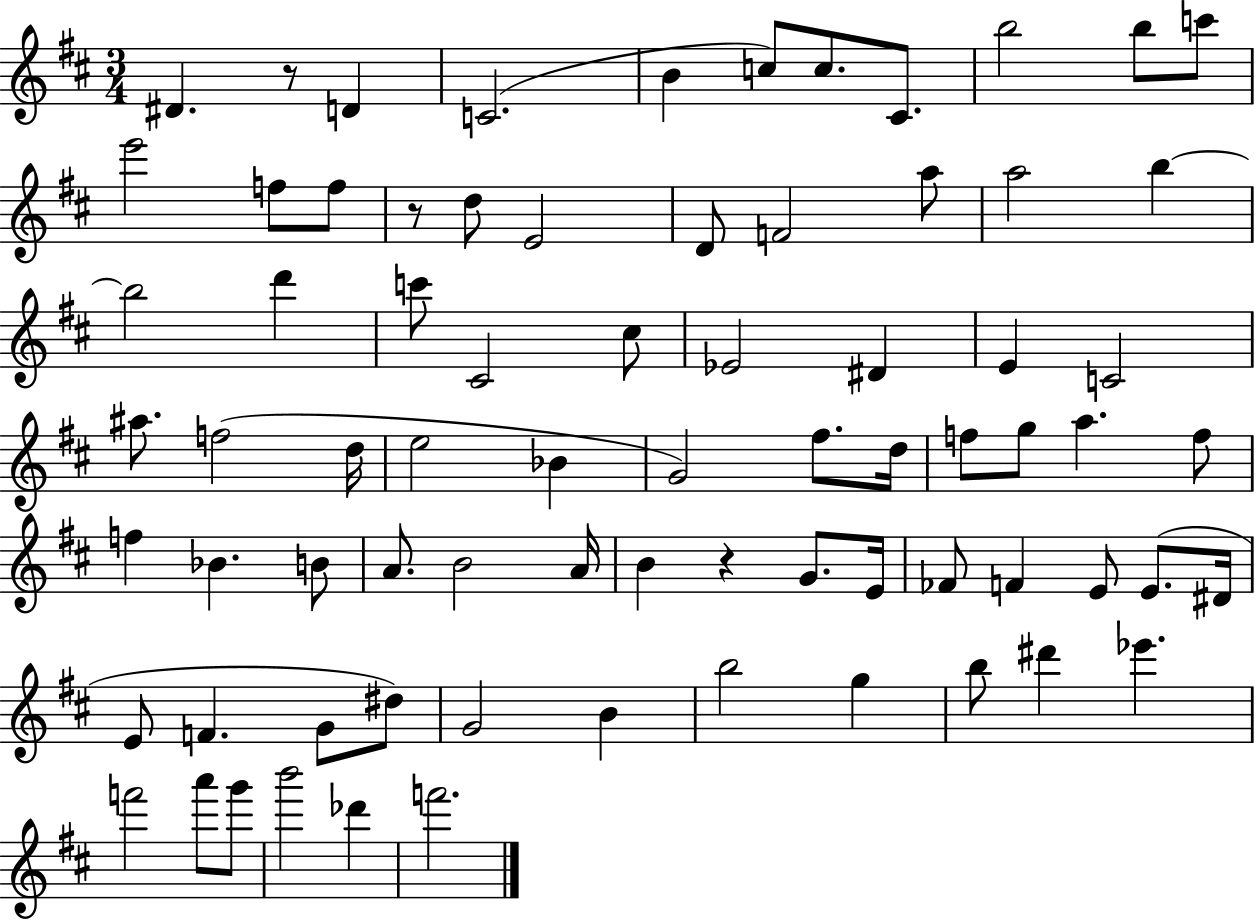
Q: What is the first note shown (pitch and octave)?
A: D#4